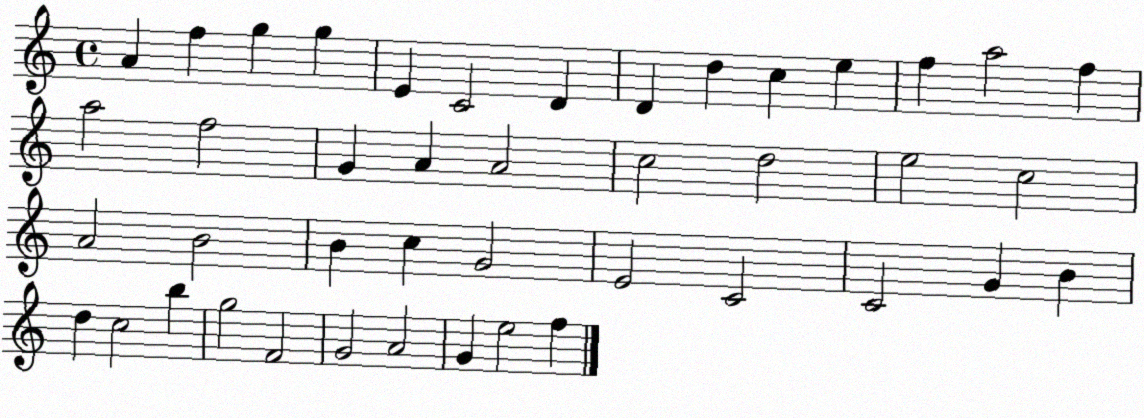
X:1
T:
M:C
L:1/8
K:C
A2 f2 g2 g2 | E2 C4 D2 | D2 d2 c2 e2 | f2 a4 f2 |
a4 f4 | G2 A2 A4 | c4 d4 | e4 c4 |
A4 B4 | B2 c2 G4 | E4 C4 | C4 G2 B2 |
d2 c4 b2 | g4 F4 | G4 A4 | G2 e4 f2 |]